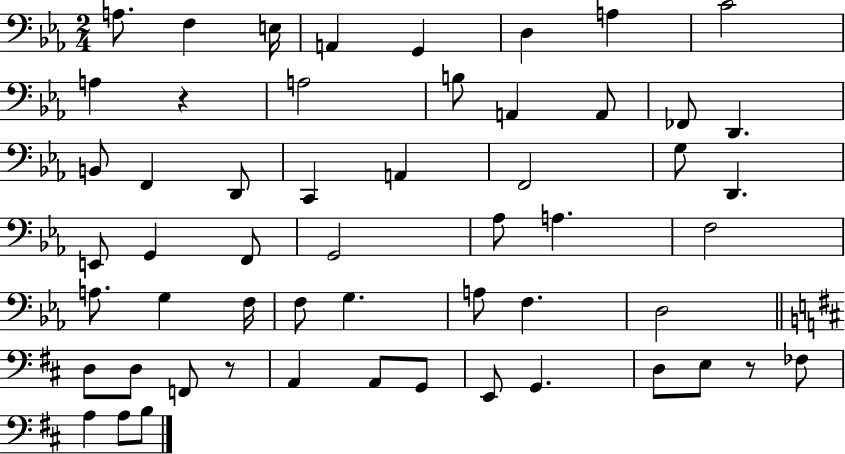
{
  \clef bass
  \numericTimeSignature
  \time 2/4
  \key ees \major
  a8. f4 e16 | a,4 g,4 | d4 a4 | c'2 | \break a4 r4 | a2 | b8 a,4 a,8 | fes,8 d,4. | \break b,8 f,4 d,8 | c,4 a,4 | f,2 | g8 d,4. | \break e,8 g,4 f,8 | g,2 | aes8 a4. | f2 | \break a8. g4 f16 | f8 g4. | a8 f4. | d2 | \break \bar "||" \break \key d \major d8 d8 f,8 r8 | a,4 a,8 g,8 | e,8 g,4. | d8 e8 r8 fes8 | \break a4 a8 b8 | \bar "|."
}